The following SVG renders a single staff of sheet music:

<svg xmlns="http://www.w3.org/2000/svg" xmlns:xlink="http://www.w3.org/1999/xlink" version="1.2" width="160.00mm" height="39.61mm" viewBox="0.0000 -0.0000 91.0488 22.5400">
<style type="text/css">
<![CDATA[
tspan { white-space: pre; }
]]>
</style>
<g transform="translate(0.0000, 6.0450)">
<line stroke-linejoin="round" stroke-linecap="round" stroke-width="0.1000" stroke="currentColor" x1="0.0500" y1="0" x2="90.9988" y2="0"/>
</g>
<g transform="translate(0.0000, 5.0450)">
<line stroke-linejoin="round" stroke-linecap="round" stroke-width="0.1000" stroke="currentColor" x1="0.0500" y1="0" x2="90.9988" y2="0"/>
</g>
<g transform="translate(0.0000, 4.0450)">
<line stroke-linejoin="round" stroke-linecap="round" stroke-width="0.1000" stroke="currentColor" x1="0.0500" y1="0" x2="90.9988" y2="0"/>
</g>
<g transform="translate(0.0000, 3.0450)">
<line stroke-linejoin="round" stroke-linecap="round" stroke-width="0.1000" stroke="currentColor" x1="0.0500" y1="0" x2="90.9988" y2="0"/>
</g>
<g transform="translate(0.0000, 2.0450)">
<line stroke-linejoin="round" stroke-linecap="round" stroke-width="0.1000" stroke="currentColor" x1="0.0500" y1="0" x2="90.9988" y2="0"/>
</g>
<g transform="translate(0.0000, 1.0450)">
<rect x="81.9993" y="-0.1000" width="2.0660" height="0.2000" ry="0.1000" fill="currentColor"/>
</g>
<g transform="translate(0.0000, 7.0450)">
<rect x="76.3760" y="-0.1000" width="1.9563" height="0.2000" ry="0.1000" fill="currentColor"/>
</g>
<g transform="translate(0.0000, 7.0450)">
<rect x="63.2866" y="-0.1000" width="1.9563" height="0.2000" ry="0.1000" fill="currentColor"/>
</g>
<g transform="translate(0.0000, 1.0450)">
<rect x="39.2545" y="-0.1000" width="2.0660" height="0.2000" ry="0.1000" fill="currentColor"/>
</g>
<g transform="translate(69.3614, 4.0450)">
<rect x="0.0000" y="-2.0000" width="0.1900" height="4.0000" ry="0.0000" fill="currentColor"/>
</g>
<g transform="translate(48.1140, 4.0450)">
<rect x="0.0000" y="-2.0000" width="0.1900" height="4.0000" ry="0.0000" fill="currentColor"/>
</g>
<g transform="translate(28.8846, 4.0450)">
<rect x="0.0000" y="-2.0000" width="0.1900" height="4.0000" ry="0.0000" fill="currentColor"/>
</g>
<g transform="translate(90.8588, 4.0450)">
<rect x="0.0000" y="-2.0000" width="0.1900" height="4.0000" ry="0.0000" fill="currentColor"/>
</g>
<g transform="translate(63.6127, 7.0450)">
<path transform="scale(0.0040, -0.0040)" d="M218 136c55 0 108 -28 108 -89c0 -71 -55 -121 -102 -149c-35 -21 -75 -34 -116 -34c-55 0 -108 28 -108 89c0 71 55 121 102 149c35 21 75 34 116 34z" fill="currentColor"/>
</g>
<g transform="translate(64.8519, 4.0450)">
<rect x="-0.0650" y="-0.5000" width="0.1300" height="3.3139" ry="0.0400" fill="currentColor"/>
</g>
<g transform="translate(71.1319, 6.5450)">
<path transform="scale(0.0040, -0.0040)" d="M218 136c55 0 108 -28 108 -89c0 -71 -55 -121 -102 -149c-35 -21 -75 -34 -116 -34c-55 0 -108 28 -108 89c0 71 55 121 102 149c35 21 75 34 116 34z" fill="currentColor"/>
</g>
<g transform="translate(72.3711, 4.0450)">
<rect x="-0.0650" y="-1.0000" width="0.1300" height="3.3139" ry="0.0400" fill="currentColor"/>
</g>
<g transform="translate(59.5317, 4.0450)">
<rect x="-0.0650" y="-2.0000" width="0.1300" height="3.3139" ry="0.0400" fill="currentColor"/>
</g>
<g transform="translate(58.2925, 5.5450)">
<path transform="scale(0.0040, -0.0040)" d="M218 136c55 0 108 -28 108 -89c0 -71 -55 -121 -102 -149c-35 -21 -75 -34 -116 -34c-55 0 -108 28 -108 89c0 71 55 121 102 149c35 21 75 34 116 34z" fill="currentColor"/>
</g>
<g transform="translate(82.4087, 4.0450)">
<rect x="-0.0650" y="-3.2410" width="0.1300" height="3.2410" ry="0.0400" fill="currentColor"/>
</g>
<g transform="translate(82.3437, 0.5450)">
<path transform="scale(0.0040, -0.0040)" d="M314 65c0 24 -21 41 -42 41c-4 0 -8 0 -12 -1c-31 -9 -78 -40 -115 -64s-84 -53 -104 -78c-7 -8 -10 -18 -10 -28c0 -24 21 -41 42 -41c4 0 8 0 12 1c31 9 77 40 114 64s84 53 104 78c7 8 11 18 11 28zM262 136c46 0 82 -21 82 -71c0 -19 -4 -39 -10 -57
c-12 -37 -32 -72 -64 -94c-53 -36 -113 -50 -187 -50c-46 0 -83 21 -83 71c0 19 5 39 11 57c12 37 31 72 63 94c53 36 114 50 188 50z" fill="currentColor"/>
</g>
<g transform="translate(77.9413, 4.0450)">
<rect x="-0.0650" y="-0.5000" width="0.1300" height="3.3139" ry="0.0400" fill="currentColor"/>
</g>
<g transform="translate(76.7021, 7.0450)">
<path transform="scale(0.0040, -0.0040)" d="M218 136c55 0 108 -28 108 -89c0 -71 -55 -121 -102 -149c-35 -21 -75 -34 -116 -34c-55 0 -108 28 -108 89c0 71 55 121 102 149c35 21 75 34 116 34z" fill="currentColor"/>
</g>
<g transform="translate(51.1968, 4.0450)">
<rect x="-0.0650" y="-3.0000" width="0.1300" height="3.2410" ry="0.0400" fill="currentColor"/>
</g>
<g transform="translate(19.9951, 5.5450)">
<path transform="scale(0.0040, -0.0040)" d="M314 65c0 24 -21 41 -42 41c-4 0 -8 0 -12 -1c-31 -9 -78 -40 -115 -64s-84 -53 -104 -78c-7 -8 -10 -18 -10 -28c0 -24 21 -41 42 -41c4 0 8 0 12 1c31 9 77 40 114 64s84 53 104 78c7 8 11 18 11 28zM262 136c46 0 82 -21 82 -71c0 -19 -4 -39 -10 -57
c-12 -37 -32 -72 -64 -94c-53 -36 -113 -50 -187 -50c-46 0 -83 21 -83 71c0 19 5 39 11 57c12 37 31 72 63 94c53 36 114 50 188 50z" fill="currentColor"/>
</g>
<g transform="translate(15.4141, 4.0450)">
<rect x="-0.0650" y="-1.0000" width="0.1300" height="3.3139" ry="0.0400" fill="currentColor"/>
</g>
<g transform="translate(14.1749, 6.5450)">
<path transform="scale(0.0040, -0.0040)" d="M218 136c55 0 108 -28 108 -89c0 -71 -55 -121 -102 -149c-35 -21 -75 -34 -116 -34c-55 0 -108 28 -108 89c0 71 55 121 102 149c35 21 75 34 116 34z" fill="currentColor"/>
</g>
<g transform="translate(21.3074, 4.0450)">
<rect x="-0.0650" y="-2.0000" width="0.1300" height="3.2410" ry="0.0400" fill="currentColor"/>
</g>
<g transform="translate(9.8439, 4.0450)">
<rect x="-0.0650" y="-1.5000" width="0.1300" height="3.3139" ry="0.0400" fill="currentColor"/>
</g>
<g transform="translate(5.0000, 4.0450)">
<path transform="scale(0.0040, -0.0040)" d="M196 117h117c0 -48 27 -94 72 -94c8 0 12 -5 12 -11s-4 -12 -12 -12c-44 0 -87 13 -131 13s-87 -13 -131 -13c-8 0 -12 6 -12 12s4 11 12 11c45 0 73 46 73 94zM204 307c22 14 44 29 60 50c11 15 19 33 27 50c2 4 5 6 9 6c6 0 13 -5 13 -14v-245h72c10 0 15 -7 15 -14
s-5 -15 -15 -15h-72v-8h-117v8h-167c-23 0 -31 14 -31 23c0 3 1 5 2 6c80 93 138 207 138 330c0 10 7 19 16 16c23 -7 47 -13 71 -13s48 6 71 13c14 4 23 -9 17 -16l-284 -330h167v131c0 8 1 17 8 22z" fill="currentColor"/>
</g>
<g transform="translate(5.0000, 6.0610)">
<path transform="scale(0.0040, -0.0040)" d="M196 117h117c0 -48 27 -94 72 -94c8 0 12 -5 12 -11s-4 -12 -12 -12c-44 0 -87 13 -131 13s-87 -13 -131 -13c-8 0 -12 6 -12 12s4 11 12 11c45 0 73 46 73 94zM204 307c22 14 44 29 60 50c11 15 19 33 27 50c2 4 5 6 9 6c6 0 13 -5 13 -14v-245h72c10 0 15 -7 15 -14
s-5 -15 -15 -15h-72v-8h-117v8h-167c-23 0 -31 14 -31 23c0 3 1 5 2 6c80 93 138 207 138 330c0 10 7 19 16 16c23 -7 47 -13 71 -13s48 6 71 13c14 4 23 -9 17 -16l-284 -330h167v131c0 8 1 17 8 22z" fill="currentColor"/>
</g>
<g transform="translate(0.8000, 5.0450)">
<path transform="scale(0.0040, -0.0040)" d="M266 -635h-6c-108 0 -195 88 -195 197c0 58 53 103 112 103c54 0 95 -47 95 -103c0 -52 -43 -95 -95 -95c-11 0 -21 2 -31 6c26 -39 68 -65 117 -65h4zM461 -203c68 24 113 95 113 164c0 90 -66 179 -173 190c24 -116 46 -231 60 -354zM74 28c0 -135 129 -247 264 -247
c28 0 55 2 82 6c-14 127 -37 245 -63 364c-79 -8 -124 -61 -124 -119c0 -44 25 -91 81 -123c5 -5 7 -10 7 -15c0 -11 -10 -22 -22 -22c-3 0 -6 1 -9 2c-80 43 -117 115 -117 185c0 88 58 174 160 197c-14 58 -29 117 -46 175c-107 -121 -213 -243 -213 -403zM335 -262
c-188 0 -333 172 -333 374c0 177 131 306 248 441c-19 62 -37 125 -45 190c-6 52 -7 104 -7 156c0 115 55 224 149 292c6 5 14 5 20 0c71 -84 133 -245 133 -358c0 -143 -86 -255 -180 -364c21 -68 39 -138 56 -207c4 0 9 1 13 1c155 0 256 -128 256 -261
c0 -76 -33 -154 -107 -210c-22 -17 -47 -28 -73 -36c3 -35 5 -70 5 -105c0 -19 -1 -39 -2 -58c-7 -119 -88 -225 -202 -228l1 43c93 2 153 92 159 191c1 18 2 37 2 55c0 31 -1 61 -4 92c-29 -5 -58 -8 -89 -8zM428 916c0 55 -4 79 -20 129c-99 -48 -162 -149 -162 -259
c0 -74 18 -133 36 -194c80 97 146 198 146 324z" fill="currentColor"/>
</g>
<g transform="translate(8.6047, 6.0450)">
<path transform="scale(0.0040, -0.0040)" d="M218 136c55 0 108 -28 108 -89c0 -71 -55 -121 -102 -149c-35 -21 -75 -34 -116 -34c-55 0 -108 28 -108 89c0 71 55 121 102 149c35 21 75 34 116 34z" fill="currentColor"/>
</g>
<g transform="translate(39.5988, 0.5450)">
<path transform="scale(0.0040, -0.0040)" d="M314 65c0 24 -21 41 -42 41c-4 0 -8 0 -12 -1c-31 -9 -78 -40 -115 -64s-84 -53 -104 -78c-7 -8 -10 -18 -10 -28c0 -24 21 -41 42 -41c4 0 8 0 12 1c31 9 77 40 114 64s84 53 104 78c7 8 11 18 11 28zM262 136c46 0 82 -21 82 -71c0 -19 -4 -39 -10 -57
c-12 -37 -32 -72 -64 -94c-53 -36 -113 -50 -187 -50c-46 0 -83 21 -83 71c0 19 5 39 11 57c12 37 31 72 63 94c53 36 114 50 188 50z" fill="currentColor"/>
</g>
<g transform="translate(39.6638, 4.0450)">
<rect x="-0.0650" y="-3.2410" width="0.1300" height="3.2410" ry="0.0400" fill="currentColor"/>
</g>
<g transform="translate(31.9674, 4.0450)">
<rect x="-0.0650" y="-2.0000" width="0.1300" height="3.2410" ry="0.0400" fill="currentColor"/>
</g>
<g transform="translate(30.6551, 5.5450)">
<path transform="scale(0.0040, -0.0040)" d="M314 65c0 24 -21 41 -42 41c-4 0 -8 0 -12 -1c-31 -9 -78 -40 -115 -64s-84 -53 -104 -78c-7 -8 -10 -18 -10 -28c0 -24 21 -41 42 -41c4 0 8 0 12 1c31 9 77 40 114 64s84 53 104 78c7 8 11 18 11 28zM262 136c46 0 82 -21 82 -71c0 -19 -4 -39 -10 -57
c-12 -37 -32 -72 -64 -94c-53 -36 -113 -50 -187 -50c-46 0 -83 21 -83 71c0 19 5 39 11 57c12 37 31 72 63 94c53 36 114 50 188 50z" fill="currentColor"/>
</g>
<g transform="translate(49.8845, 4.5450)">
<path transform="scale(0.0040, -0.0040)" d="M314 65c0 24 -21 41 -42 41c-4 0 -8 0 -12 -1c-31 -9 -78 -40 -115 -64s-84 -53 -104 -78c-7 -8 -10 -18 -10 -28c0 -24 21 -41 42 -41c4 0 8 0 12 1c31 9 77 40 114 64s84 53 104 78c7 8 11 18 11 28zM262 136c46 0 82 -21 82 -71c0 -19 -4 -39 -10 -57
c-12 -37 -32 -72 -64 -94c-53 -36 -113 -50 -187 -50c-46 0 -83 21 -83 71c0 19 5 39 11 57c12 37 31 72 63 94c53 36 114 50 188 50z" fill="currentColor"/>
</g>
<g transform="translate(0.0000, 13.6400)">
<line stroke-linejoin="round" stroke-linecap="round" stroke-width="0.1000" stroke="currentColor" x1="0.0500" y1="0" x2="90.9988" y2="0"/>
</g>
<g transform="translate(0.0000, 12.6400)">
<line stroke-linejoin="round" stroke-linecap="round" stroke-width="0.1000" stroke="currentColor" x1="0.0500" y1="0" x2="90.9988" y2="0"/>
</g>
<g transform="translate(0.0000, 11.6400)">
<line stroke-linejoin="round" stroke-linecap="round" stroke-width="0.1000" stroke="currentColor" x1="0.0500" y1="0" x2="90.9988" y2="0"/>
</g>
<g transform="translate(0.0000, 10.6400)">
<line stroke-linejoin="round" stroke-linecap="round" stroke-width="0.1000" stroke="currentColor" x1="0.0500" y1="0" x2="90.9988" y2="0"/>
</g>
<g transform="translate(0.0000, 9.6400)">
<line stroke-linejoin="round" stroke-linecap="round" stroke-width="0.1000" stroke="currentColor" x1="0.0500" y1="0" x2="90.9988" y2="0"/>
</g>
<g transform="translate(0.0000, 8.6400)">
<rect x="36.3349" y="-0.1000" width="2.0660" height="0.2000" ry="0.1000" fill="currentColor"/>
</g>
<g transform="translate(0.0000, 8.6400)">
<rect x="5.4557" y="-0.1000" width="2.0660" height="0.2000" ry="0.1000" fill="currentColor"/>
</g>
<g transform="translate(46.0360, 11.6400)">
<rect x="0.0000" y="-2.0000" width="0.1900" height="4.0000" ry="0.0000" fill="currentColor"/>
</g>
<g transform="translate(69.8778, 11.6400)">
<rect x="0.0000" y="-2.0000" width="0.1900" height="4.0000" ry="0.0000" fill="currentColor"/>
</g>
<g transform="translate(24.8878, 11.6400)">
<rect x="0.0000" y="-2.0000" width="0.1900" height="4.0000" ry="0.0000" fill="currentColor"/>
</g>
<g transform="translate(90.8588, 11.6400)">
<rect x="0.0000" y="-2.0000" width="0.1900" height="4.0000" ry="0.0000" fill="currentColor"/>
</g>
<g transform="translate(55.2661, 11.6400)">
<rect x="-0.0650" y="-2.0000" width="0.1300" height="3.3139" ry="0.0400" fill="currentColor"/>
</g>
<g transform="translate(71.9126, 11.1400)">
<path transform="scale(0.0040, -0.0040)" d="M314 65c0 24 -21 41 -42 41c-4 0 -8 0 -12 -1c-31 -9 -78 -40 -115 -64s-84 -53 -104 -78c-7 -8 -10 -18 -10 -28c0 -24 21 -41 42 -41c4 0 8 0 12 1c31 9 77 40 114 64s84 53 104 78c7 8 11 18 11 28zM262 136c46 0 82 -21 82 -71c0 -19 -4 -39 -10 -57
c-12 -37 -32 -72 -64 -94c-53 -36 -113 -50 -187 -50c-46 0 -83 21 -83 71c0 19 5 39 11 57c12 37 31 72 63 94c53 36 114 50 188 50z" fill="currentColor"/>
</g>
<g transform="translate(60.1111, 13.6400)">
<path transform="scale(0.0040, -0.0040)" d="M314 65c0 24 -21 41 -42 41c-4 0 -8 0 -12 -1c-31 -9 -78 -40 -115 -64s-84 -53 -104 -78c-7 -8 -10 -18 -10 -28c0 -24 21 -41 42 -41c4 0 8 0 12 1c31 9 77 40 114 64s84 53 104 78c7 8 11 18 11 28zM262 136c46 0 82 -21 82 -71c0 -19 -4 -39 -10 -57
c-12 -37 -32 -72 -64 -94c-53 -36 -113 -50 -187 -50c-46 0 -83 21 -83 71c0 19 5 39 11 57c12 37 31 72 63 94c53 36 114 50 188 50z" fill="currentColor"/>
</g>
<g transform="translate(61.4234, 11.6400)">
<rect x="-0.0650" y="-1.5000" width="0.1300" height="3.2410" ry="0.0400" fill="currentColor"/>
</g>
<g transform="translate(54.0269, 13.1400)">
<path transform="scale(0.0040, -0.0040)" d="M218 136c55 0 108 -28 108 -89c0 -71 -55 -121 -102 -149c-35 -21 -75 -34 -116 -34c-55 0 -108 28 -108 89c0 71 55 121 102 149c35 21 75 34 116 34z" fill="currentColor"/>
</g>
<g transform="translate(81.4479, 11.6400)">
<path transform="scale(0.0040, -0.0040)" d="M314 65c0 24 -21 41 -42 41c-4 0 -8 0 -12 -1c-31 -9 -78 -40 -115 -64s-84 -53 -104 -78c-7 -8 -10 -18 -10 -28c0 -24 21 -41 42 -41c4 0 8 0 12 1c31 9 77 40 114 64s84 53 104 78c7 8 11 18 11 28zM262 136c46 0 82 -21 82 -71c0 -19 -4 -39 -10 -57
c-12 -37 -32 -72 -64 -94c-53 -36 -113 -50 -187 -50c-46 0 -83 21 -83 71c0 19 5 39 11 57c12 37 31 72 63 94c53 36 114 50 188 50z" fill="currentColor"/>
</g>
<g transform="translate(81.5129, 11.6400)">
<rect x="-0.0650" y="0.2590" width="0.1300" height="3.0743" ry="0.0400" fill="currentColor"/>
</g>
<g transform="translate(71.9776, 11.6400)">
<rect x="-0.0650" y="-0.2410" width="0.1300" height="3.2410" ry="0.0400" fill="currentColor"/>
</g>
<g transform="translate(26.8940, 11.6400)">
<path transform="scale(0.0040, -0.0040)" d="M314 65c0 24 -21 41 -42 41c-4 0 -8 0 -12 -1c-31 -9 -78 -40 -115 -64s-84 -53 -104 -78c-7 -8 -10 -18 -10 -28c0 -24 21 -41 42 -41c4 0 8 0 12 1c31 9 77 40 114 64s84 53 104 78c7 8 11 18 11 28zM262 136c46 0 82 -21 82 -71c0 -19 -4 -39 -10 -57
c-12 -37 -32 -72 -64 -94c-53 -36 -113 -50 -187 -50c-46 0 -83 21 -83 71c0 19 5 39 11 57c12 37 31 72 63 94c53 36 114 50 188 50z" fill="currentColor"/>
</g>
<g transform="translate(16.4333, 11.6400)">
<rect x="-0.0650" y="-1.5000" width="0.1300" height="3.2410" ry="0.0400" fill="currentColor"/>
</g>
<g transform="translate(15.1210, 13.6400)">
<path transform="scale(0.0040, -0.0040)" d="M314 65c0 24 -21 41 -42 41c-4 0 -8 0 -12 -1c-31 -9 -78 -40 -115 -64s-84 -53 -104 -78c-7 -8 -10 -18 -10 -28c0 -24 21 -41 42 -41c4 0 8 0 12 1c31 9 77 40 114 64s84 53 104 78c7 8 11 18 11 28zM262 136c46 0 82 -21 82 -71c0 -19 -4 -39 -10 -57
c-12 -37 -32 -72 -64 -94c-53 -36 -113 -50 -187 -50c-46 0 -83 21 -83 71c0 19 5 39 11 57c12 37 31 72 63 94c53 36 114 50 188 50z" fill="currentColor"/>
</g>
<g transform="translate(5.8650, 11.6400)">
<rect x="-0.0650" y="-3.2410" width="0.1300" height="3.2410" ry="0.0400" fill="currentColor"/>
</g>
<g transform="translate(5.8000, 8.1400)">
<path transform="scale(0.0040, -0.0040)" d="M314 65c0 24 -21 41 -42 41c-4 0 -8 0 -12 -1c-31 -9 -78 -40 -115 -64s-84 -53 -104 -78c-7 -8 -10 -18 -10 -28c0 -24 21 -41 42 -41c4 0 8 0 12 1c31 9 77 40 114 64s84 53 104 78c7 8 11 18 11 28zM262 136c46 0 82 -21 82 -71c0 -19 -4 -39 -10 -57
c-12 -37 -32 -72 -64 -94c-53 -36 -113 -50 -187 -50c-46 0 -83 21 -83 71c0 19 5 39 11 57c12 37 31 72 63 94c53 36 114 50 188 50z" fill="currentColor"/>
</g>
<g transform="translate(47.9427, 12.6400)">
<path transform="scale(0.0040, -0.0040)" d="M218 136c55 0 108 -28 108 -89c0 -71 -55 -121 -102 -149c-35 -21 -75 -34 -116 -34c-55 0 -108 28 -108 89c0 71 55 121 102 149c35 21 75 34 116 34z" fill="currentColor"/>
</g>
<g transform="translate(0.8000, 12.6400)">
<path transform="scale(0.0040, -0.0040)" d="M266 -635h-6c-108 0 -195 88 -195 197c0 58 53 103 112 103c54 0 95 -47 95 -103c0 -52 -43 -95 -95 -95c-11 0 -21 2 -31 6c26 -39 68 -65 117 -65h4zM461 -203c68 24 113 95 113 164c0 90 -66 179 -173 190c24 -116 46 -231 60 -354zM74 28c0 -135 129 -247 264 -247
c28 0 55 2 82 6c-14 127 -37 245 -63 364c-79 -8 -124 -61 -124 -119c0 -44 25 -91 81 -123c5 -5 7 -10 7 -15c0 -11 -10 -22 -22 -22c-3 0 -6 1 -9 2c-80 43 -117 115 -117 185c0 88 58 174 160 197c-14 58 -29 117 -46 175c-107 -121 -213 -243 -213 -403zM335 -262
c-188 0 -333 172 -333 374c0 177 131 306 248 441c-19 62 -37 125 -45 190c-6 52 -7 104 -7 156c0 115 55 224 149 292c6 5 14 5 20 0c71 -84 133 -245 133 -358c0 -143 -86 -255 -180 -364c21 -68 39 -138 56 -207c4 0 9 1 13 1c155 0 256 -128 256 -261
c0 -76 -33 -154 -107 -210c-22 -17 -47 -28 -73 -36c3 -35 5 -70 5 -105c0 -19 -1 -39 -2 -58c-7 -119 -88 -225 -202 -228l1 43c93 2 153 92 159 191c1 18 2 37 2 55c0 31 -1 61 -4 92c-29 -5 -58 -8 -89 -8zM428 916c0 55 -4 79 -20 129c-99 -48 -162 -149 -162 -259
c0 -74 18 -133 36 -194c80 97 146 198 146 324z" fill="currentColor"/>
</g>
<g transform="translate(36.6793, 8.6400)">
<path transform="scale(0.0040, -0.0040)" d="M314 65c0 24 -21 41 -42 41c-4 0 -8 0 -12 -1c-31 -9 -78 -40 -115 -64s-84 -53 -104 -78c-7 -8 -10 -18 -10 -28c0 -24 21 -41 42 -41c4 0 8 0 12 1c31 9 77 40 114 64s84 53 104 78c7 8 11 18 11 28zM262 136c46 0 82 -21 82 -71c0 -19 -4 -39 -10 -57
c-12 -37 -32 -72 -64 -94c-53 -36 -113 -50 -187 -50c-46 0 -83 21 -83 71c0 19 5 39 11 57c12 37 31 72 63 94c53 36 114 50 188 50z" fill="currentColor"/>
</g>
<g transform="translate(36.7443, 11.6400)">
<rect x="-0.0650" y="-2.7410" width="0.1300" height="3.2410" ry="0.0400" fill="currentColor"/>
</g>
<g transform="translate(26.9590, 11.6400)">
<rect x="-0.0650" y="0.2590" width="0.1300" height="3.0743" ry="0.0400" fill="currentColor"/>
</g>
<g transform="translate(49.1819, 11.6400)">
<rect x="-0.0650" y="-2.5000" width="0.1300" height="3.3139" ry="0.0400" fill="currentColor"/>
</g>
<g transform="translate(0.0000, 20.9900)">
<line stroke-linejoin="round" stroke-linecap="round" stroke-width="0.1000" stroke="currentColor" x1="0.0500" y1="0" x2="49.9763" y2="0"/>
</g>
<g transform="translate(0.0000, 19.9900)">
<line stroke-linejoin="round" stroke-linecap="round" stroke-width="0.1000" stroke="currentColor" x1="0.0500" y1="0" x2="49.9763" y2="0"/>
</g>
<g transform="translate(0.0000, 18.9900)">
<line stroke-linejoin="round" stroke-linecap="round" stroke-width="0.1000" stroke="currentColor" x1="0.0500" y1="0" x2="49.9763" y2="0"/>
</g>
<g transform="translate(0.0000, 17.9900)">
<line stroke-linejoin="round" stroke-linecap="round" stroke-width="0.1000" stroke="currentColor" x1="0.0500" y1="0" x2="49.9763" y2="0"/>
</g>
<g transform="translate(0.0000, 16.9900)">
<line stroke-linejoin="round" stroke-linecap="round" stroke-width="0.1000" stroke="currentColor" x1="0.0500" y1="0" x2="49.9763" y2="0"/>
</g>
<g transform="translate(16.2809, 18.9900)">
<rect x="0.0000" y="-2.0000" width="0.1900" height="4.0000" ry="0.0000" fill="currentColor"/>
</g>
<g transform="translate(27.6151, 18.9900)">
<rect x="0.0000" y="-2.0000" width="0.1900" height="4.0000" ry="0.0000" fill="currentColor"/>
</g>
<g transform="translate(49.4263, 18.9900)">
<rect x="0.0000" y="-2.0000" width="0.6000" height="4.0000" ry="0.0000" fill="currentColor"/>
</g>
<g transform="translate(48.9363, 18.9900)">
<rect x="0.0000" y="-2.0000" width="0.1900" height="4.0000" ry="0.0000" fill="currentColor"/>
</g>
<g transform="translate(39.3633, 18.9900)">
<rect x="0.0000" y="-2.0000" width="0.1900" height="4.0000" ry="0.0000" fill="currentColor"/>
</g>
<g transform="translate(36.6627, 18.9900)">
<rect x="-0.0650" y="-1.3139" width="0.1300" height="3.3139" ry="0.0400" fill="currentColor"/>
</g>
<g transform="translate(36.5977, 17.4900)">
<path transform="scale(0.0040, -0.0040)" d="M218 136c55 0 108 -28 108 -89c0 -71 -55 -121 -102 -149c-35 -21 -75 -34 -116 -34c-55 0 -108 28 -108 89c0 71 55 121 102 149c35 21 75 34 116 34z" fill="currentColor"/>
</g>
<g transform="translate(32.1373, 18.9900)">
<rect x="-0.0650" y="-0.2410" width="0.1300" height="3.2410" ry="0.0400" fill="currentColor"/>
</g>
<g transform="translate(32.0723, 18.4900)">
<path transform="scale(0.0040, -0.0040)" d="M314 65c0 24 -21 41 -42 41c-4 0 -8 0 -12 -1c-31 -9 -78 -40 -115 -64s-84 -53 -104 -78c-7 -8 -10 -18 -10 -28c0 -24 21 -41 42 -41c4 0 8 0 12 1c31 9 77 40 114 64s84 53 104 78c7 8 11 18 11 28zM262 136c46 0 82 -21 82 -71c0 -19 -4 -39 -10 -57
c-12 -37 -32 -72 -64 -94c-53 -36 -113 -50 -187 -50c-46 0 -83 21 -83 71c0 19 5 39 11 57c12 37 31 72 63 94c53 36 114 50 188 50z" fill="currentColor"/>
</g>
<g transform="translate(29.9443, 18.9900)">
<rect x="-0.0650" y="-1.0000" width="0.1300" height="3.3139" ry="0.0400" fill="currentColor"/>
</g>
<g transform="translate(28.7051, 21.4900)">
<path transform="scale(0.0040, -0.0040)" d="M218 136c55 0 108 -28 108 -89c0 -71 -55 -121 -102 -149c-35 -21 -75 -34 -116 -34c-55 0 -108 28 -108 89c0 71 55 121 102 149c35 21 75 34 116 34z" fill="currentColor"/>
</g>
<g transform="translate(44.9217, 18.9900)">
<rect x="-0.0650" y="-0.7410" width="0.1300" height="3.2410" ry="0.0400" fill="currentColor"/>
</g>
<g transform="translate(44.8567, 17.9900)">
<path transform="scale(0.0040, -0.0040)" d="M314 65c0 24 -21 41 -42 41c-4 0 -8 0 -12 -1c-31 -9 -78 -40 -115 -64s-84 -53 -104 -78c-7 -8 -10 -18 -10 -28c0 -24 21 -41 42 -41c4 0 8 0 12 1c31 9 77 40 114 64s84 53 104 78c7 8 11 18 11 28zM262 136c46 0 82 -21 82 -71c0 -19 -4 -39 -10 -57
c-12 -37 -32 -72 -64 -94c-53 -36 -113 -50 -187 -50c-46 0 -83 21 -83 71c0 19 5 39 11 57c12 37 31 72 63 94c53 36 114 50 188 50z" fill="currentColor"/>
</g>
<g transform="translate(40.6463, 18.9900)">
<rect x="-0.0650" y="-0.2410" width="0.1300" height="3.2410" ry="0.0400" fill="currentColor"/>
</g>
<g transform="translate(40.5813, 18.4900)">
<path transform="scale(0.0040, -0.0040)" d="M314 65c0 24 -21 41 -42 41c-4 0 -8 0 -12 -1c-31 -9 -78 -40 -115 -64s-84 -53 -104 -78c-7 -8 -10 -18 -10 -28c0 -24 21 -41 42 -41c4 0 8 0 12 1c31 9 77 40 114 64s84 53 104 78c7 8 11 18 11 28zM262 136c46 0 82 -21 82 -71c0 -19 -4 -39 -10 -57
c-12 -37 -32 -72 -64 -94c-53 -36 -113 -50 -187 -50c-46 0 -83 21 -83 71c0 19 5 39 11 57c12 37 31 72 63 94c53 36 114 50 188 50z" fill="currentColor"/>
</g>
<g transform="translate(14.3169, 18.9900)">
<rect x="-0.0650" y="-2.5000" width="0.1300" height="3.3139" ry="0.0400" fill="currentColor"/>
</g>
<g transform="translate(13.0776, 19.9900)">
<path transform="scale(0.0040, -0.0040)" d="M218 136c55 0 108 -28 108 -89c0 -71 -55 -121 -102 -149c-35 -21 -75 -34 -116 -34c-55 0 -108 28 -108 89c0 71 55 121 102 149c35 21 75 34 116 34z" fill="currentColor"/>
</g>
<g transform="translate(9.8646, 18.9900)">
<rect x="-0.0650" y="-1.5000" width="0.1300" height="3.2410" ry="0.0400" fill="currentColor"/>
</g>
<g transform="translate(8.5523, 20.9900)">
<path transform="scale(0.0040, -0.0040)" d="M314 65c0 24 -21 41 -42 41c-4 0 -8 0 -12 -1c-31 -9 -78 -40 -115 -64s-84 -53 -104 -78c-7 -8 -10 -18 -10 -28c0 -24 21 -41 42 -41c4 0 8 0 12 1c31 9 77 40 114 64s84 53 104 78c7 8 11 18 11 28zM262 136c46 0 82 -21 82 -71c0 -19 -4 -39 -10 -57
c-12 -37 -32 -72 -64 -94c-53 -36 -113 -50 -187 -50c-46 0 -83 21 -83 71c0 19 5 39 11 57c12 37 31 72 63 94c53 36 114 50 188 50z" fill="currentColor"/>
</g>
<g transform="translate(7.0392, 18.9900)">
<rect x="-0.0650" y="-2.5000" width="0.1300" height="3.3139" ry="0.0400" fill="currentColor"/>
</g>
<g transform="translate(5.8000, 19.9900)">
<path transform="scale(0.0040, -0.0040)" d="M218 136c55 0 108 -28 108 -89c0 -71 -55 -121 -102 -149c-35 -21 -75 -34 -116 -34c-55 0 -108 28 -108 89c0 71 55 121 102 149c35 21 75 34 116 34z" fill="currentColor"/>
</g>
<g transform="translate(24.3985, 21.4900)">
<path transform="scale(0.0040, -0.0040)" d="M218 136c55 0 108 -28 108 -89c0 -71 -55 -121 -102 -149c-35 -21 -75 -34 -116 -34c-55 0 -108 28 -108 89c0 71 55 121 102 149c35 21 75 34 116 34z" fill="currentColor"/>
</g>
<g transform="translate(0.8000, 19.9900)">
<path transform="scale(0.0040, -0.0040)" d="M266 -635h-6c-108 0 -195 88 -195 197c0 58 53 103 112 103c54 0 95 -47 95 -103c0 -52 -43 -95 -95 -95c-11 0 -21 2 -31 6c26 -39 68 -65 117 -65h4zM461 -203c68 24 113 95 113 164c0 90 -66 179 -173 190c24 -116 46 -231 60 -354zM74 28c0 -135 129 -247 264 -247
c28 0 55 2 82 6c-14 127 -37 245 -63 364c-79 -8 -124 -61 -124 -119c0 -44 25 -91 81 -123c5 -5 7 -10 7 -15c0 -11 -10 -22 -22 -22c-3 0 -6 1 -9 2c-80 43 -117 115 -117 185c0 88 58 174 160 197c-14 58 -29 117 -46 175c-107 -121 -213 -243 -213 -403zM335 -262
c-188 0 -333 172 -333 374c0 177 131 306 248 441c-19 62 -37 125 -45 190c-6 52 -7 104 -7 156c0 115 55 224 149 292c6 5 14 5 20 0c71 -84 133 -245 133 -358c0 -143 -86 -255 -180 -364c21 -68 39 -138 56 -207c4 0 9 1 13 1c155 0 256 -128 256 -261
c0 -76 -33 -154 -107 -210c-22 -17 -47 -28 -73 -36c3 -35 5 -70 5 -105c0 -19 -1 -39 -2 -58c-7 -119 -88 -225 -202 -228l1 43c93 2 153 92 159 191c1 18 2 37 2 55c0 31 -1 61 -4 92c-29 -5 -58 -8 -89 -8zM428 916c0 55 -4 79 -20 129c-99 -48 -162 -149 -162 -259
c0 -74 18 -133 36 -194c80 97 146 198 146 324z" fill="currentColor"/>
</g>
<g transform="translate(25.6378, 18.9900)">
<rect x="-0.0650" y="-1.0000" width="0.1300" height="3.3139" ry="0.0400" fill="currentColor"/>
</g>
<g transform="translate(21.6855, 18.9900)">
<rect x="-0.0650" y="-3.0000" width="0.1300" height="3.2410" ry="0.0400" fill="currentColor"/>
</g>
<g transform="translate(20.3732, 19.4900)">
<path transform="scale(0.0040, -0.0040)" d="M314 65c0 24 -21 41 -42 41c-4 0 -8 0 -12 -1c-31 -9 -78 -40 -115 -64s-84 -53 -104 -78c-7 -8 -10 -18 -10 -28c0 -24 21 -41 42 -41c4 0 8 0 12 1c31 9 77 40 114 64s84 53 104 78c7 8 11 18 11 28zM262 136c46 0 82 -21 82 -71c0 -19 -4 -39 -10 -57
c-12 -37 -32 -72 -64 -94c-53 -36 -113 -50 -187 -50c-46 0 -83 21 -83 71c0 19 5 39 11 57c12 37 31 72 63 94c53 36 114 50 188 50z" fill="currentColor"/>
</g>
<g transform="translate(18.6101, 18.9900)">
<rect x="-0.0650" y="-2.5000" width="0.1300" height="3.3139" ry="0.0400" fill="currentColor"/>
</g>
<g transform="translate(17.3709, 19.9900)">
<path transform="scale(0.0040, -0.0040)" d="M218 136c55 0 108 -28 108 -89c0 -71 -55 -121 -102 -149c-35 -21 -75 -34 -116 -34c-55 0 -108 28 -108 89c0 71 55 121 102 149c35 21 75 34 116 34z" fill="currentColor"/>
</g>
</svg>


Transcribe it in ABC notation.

X:1
T:
M:4/4
L:1/8
K:C
E2 D2 F4 | F4 b4 | A4 F2 C2 | D2 C2 b4 |
b4 E4 | B4 a4 | G2 F2 E4 | c4 B4 |
G2 E4 G2 | G2 A4 D2 | D2 c4 e2 | c4 d4 |]